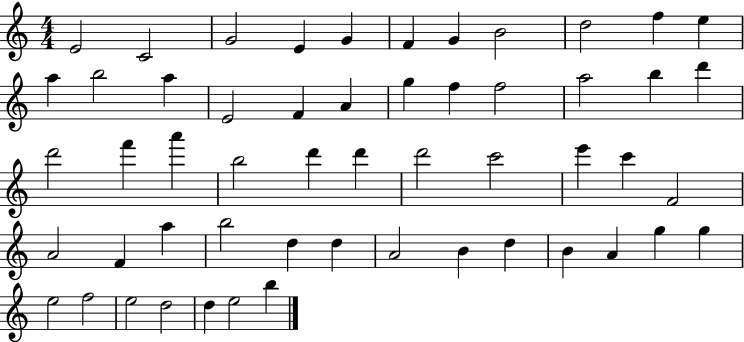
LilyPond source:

{
  \clef treble
  \numericTimeSignature
  \time 4/4
  \key c \major
  e'2 c'2 | g'2 e'4 g'4 | f'4 g'4 b'2 | d''2 f''4 e''4 | \break a''4 b''2 a''4 | e'2 f'4 a'4 | g''4 f''4 f''2 | a''2 b''4 d'''4 | \break d'''2 f'''4 a'''4 | b''2 d'''4 d'''4 | d'''2 c'''2 | e'''4 c'''4 f'2 | \break a'2 f'4 a''4 | b''2 d''4 d''4 | a'2 b'4 d''4 | b'4 a'4 g''4 g''4 | \break e''2 f''2 | e''2 d''2 | d''4 e''2 b''4 | \bar "|."
}